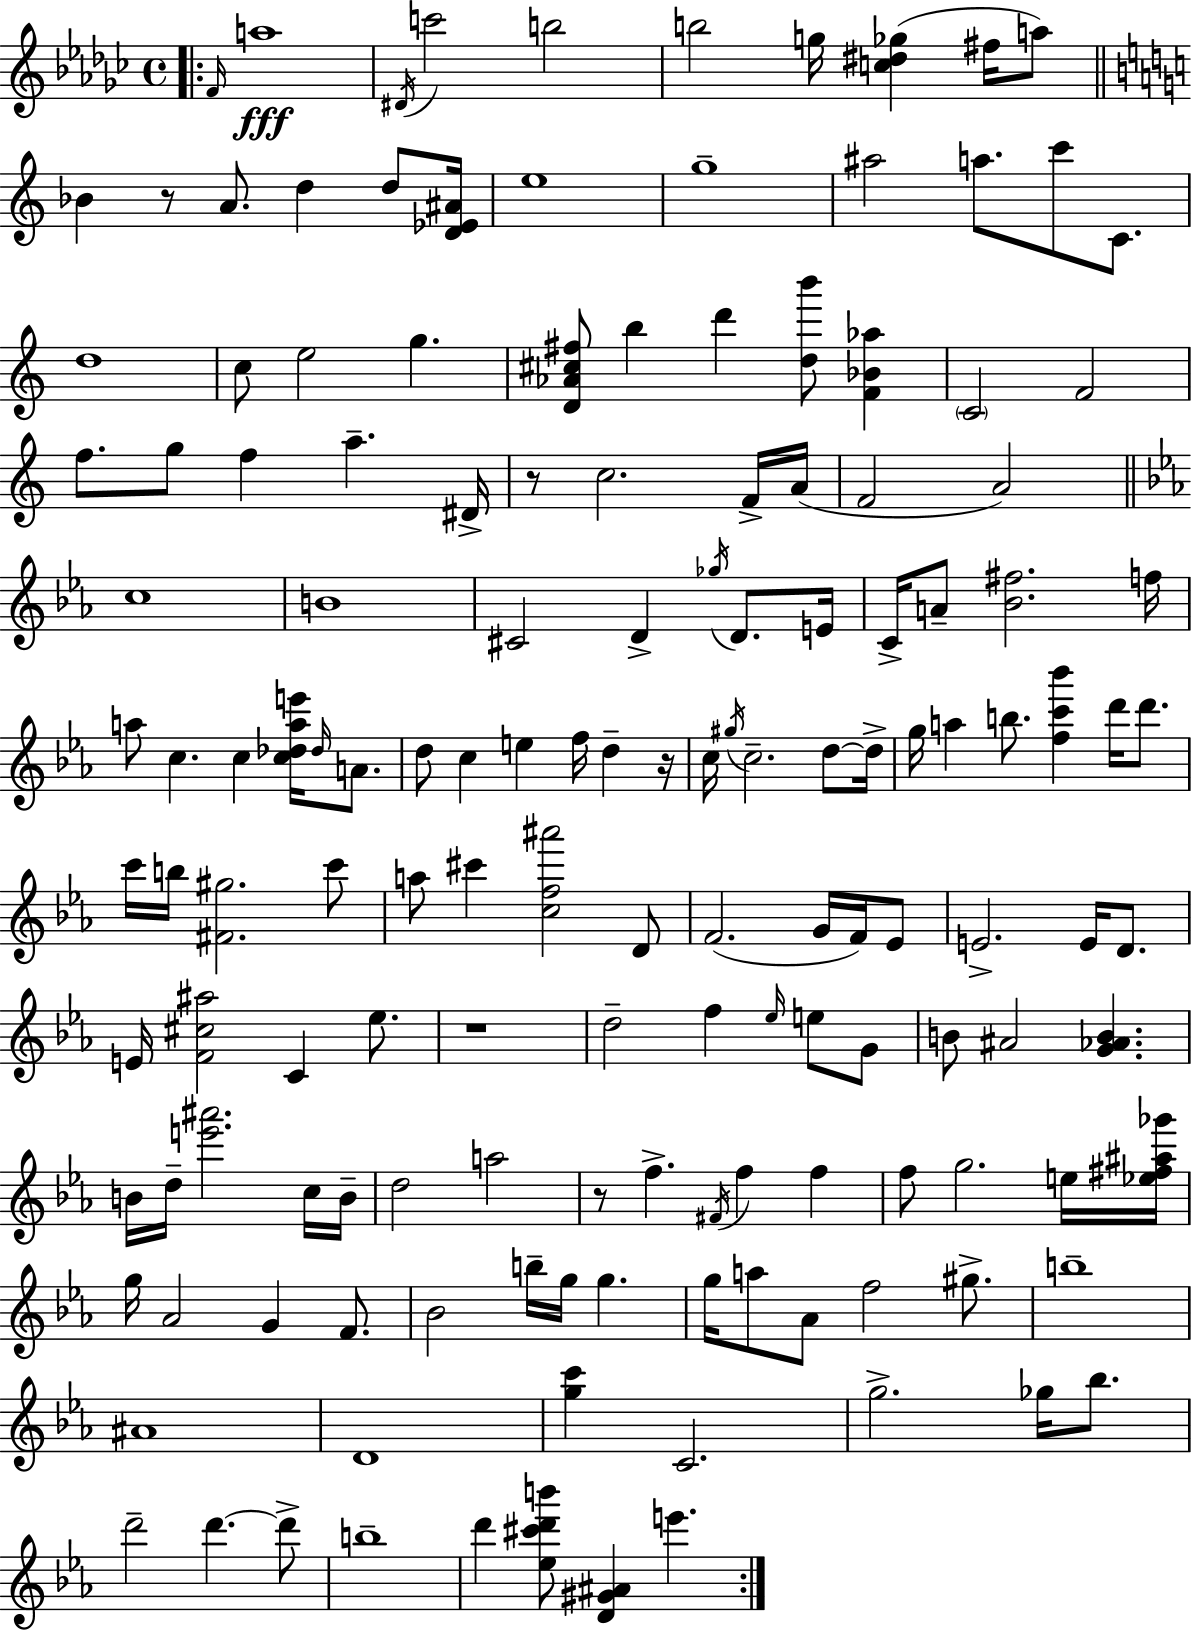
X:1
T:
M:C
L:1/8
K:Ebm
|: {F/2} !fff!=a8 | {/^D/2} =c'4 =b4 | =b4 =g/2 ([=c^d_g]2 ^f/2 =a) ||
K:Am
_B2 z A3/2 d2 d [D_E^A]/2 | e8 | !tenuto!g8 | ^a4 =a3/2 c' C3/2 |
d8 | c e4 g3 | [D_A^c^f] b2 d'2 [db'] [=F_B_a]2 | C4 F4 |
f3/2 g f2 !tenuto!a3 !accent!^D/2 | z c6 !accent!F/2 (A/2 | F4 A4) ||
K:Cm
c8 | =B8 | ^C4 !accent!D2 {/_g/2} D3/2 =E/2 | !accent!C/2 !tenuto!=A [B^f]6 =f/2 |
=a c3 c2 [c_d=a=e']/2 {_d/2} =A3/2 | d c2 =e2 f/2 !tenuto!d2 z/2 | c/2 {/^g/2} !tenuto!c6 d- !accent!d/2 | g/2 =a2 =b3/2 [fc'_b']2 d'/2 d'3/2 |
c'/2 =b/2 [^F^g]6 c' | =a ^c'2 [=cf^a']4 D | (F6 G/2 F/2) E | !accent!=E6 =E/2 D3/2 |
=E/2 [F^c^a]4 =C2 _e3/2 | z8 | !tenuto!d4 f2 {e/2} =e G | =B ^A4 [G_A=B]3 |
=B/2 !tenuto!d/2 [=e'^a']6 c/2 !tenuto!=B/2 | d4 =a4 | z !accent!f3 {/^F/2} =f2 =f2 | f g6 =e/2 [_e^f^a_g']/2 |
g/2 A4 G2 F3/2 | B4 !tenuto!=b/2 g/2 g3 | g/2 =a _A f4 !accent!^g3/2 | !tenuto!=b8 |
^A8 | D8 | [gc']2 C6 | !accent!g6 _g/2 b3/2 |
!tenuto!d'4 d'3- !accent!d' | !tenuto!=b8 | d'2 [e^c'd'=b'] [D^G^A]2 =e'3 :|